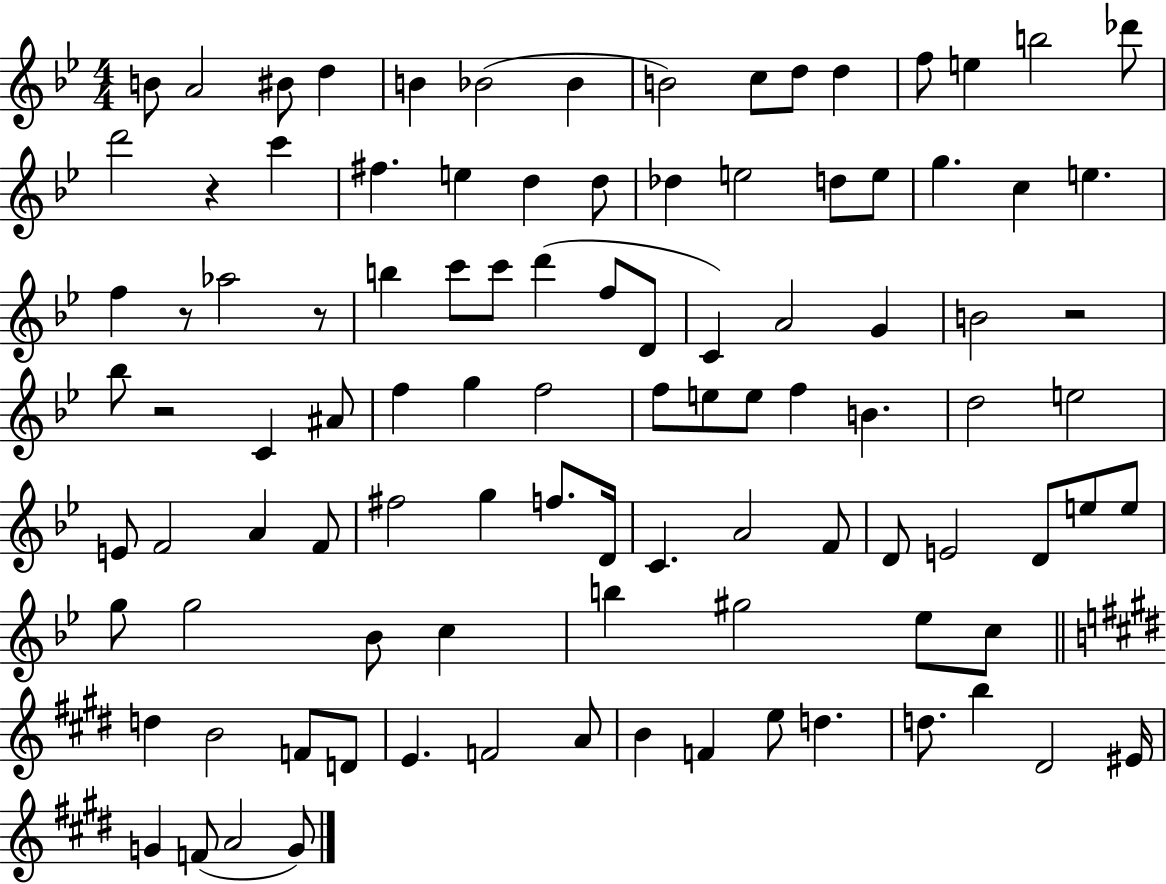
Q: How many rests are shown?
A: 5